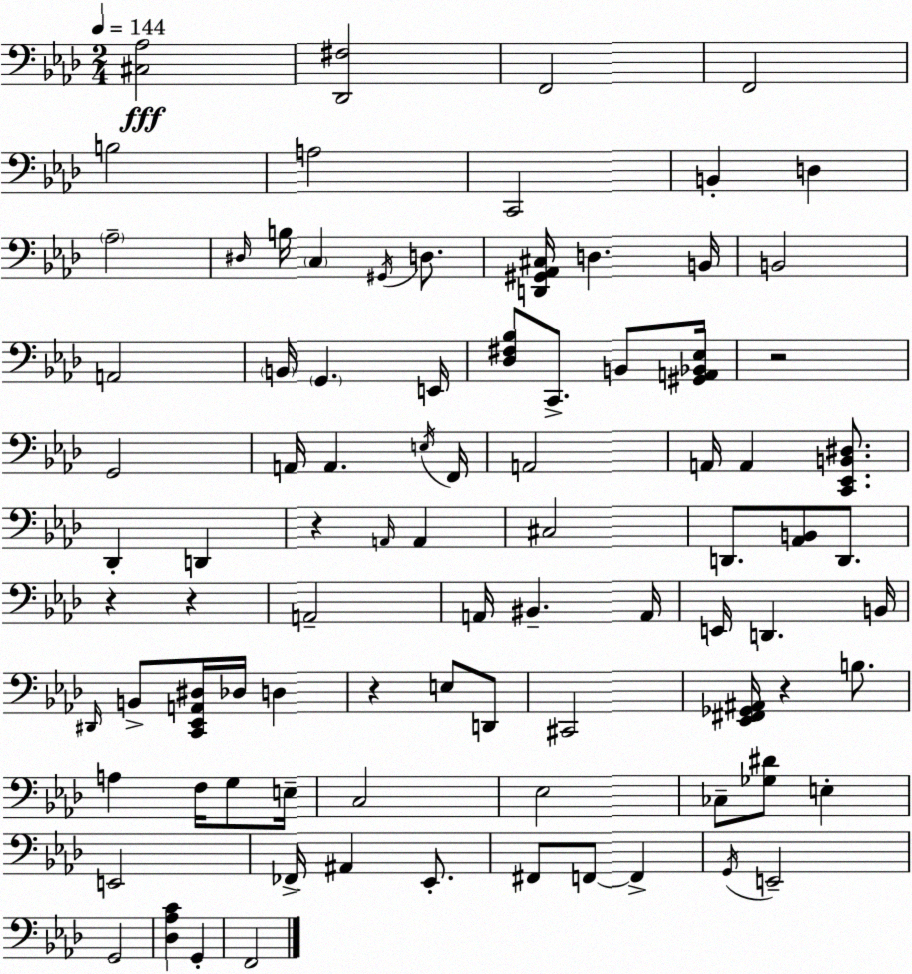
X:1
T:
M:2/4
L:1/8
Q:1/4=144
K:Ab clef=bass
!fff![^C,A,]4 | [D,,^F,]4 | F,,4 | F,,4 |
=B,4 | =A,4 | C,,4 | .=B,,2 =D,2 |
!tenuto!A,4 | {^D,/2} =B,/2 C,2 {/^G,,/2} =D,3/2 | [=D,,^G,,A,,^C,]/2 =D,3 =B,,/2 | =B,,4 |
=A,,4 | =B,,/2 G,,3 =E,,/2 | [D,^F,B,] !accent!C,,3/2 =B,, [^G,,=A,,_B,,E,]/2 | z4 |
G,,4 | =A,,/2 =A,,3 {/=E,/2} F,,/2 | =A,,4 | =A,,/2 =A,,2 [C,,E,,=B,,^D,]3/2 |
.D,,2 =D,,2 | z2 {=A,,/2} =A,,2 | ^C,4 | =D,,3/2 [A,,=B,,] =D,,3/2 |
z2 z2 | !tenuto!=A,,4 | =A,,/2 !tenuto!^B,,3 =A,,/2 | =E,,/2 =D,,3 =B,,/2 |
{^D,,/2} !accent!=B,, [C,,E,,=A,,^D,]/2 _D,/2 =D,2 | z2 =E, =D,, | ^C,,4 | [E,,^F,,_G,,^A,,]/2 z2 =B,3/2 |
=A,2 F,/2 G, !tenuto!=E,/2 | C,4 | E,4 | !tenuto!_C, [_G,^D] .=E,2 |
=E,,4 | !accent!_F,,/2 ^A,,2 .E,,3/2 | ^F,, =F,,- !accent!=F,,2 | {/G,,/2} !tenuto!=E,,4 |
G,,4 | [D,A,C]2 .G,,2 | F,,4 |]